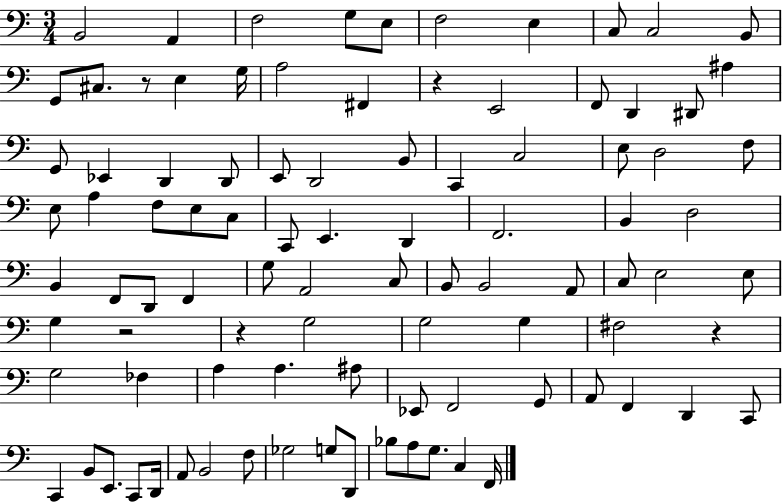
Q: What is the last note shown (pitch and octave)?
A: F2